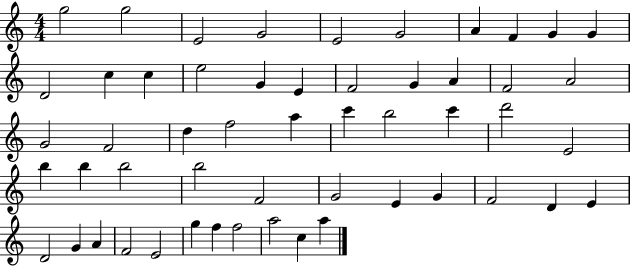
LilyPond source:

{
  \clef treble
  \numericTimeSignature
  \time 4/4
  \key c \major
  g''2 g''2 | e'2 g'2 | e'2 g'2 | a'4 f'4 g'4 g'4 | \break d'2 c''4 c''4 | e''2 g'4 e'4 | f'2 g'4 a'4 | f'2 a'2 | \break g'2 f'2 | d''4 f''2 a''4 | c'''4 b''2 c'''4 | d'''2 e'2 | \break b''4 b''4 b''2 | b''2 f'2 | g'2 e'4 g'4 | f'2 d'4 e'4 | \break d'2 g'4 a'4 | f'2 e'2 | g''4 f''4 f''2 | a''2 c''4 a''4 | \break \bar "|."
}